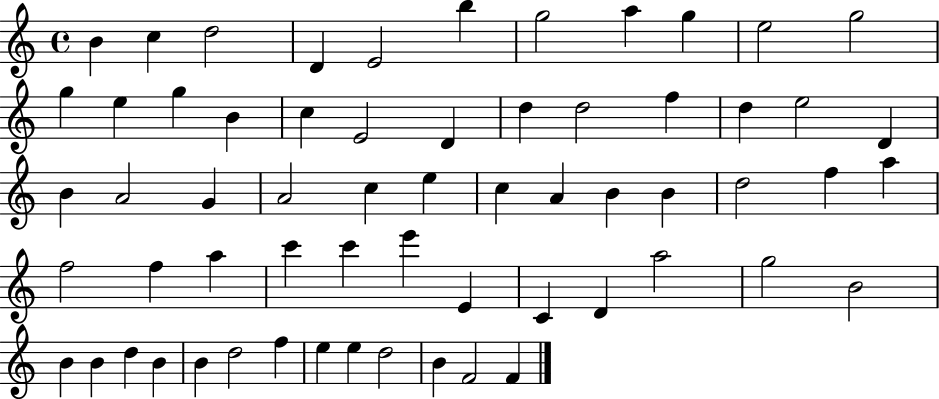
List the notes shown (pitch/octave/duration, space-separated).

B4/q C5/q D5/h D4/q E4/h B5/q G5/h A5/q G5/q E5/h G5/h G5/q E5/q G5/q B4/q C5/q E4/h D4/q D5/q D5/h F5/q D5/q E5/h D4/q B4/q A4/h G4/q A4/h C5/q E5/q C5/q A4/q B4/q B4/q D5/h F5/q A5/q F5/h F5/q A5/q C6/q C6/q E6/q E4/q C4/q D4/q A5/h G5/h B4/h B4/q B4/q D5/q B4/q B4/q D5/h F5/q E5/q E5/q D5/h B4/q F4/h F4/q